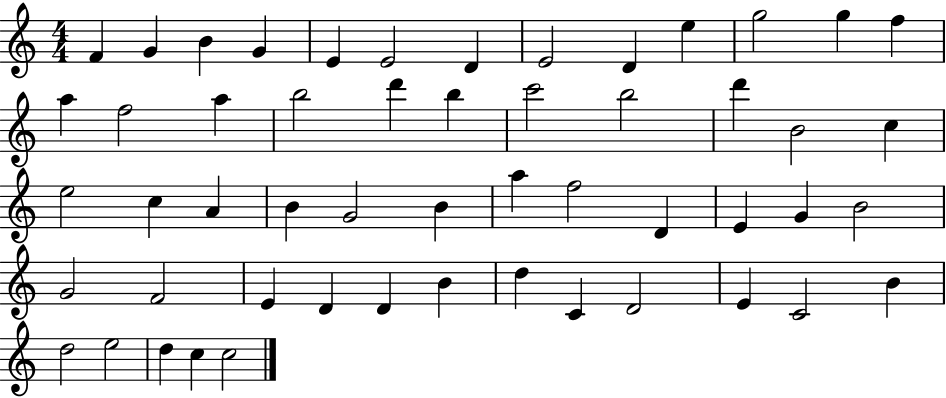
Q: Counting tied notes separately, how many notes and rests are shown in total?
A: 53